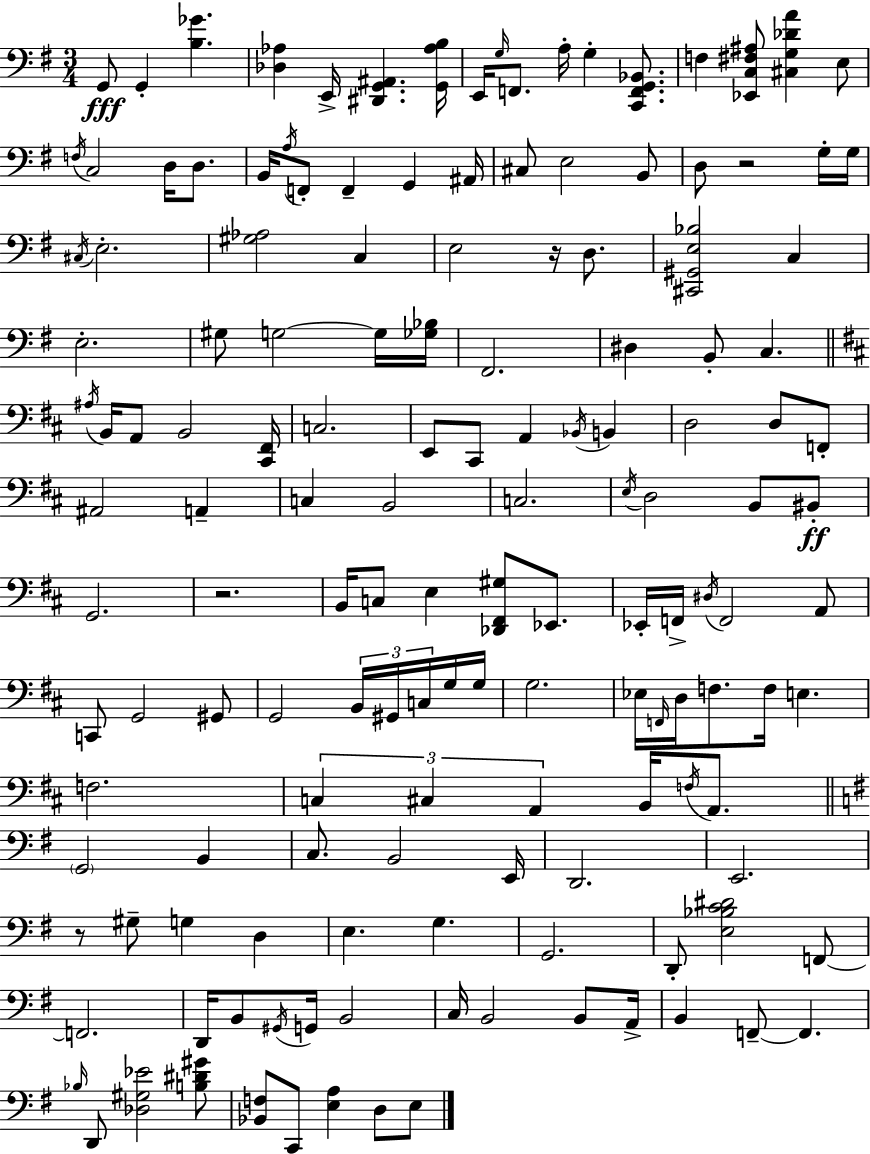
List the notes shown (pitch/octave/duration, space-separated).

G2/e G2/q [B3,Gb4]/q. [Db3,Ab3]/q E2/s [D#2,G2,A#2]/q. [G2,Ab3,B3]/s E2/s {G3/s} F2/e. A3/s G3/q [C2,F2,G2,Bb2]/e. F3/q [Eb2,C3,F#3,A#3]/e [C#3,G3,Db4,A4]/q E3/e {F3/s} C3/h D3/s D3/e. B2/s {A3/s} F2/e F2/q G2/q A#2/s C#3/e E3/h B2/e D3/e R/h G3/s G3/s {C#3/s} E3/h. [G#3,Ab3]/h C3/q E3/h R/s D3/e. [C#2,G#2,E3,Bb3]/h C3/q E3/h. G#3/e G3/h G3/s [Gb3,Bb3]/s F#2/h. D#3/q B2/e C3/q. {A#3/s} B2/s A2/e B2/h [C#2,F#2]/s C3/h. E2/e C#2/e A2/q {Bb2/s} B2/q D3/h D3/e F2/e A#2/h A2/q C3/q B2/h C3/h. {E3/s} D3/h B2/e B#2/e G2/h. R/h. B2/s C3/e E3/q [Db2,F#2,G#3]/e Eb2/e. Eb2/s F2/s {D#3/s} F2/h A2/e C2/e G2/h G#2/e G2/h 3(B2/s G#2/s C3/s) G3/s G3/s G3/h. Eb3/s {F2/s} D3/s F3/e. F3/s E3/q. F3/h. 3(C3/q C#3/q A2/q) B2/s {F3/s} A2/e. G2/h B2/q C3/e. B2/h E2/s D2/h. E2/h. R/e G#3/e G3/q D3/q E3/q. G3/q. G2/h. D2/e [E3,Bb3,C4,D#4]/h F2/e F2/h. D2/s B2/e {G#2/s} G2/s B2/h C3/s B2/h B2/e A2/s B2/q F2/e F2/q. {Bb3/s} D2/e [Db3,G#3,Eb4]/h [B3,D#4,G#4]/e [Bb2,F3]/e C2/e [E3,A3]/q D3/e E3/e